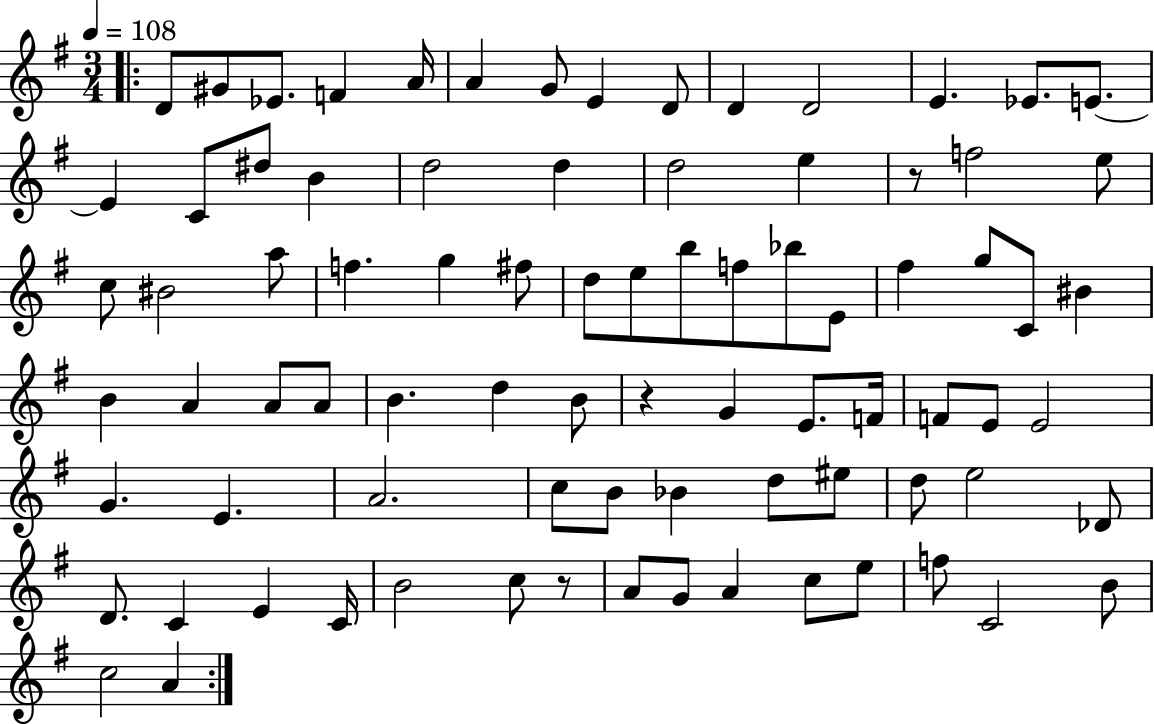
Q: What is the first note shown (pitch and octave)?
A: D4